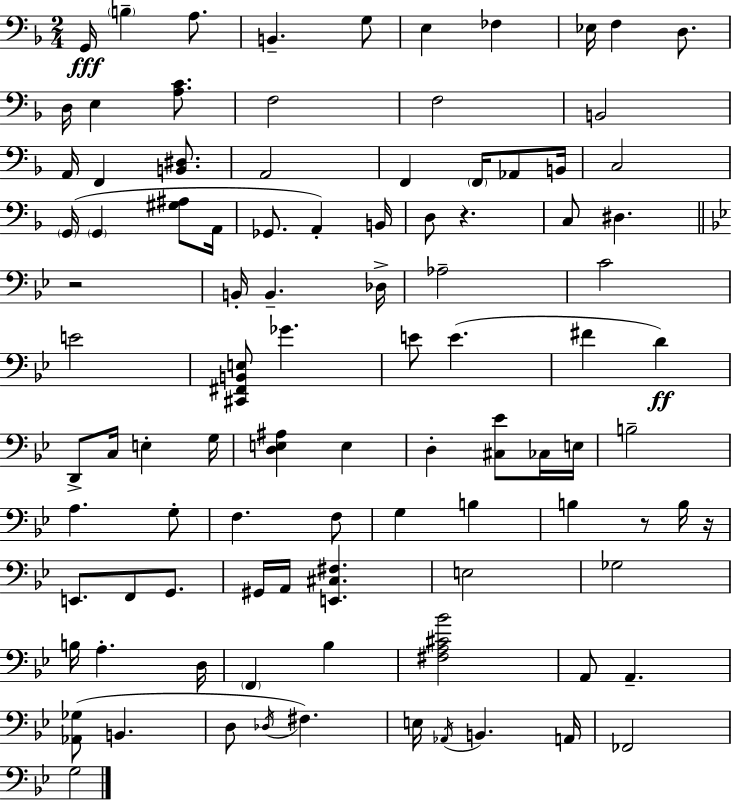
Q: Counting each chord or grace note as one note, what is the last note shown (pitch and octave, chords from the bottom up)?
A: G3